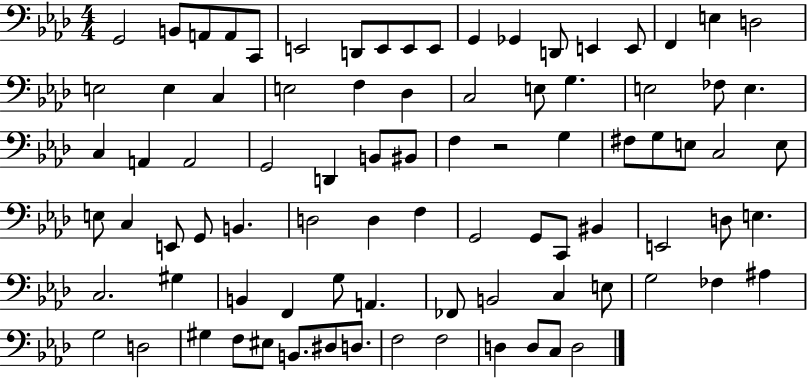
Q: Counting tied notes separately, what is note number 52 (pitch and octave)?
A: F3